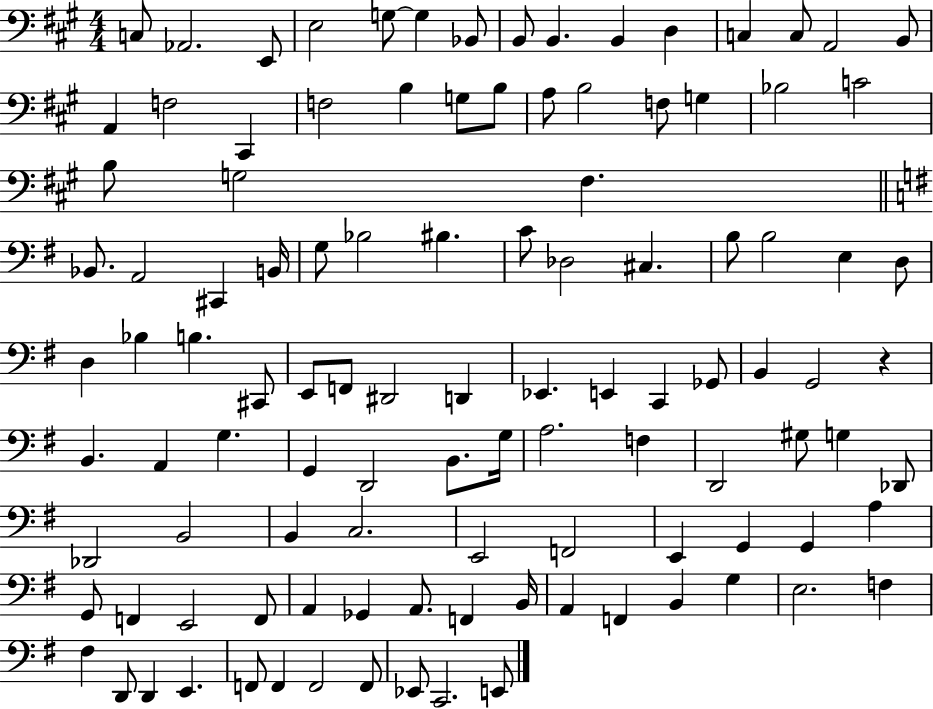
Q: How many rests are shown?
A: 1